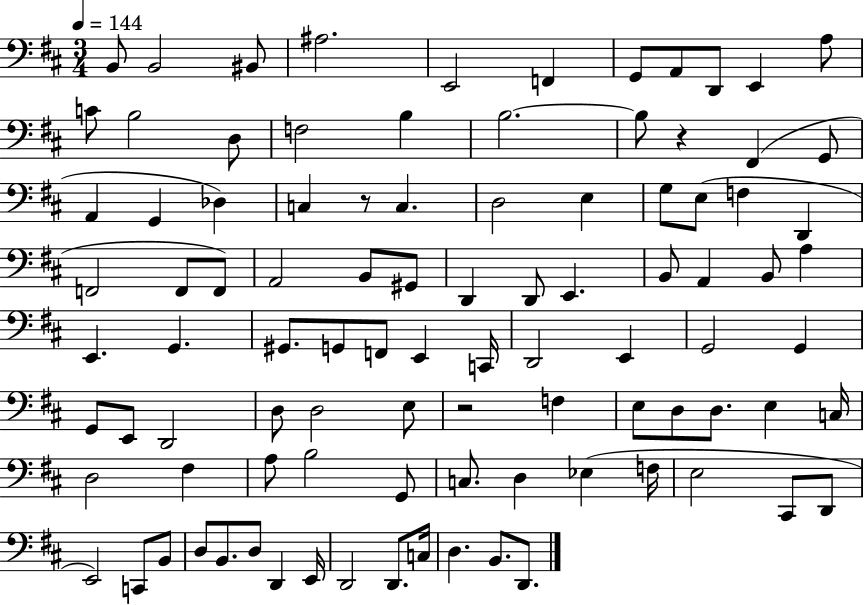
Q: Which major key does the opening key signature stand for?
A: D major